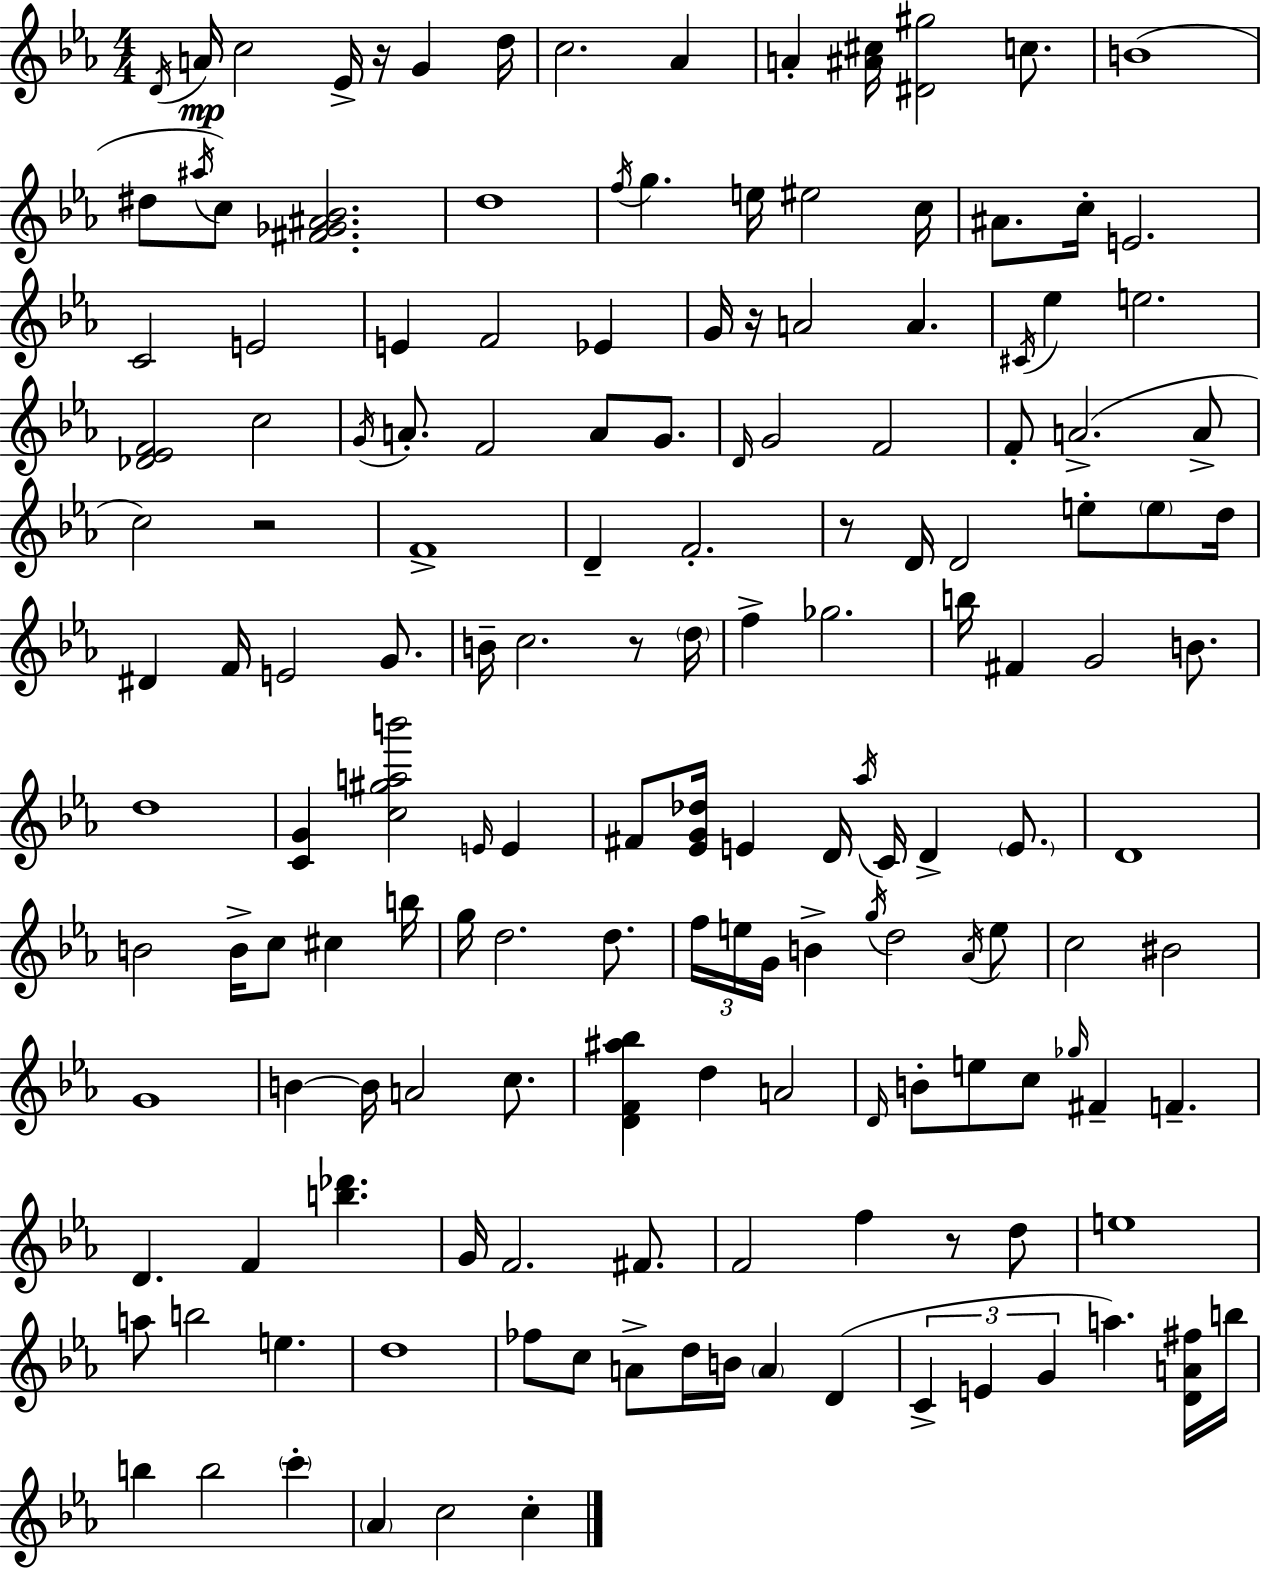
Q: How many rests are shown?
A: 6